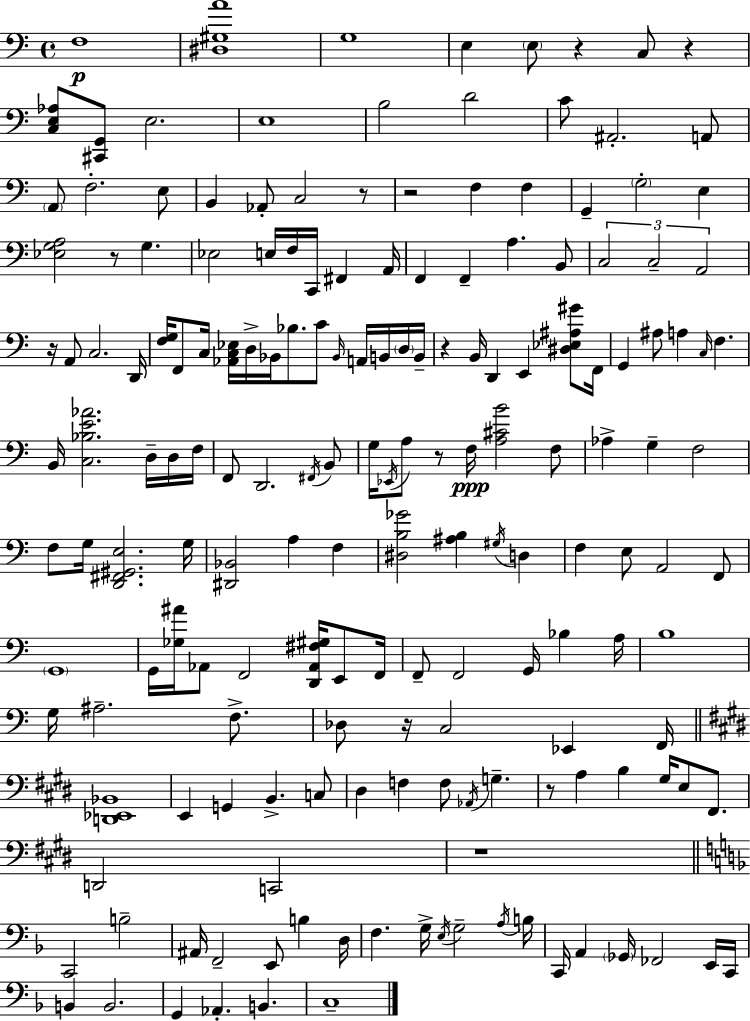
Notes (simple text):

F3/w [D#3,G#3,A4]/w G3/w E3/q E3/e R/q C3/e R/q [C3,E3,Ab3]/e [C#2,G2]/e E3/h. E3/w B3/h D4/h C4/e A#2/h. A2/e A2/e F3/h. E3/e B2/q Ab2/e C3/h R/e R/h F3/q F3/q G2/q G3/h E3/q [Eb3,G3,A3]/h R/e G3/q. Eb3/h E3/s F3/s C2/s F#2/q A2/s F2/q F2/q A3/q. B2/e 3(C3/h C3/h A2/h) R/s A2/e C3/h. D2/s [F3,G3]/s F2/e C3/s [Ab2,C3,Eb3]/s D3/s Bb2/s Bb3/e. C4/e {Bb2/s} A2/s B2/s D3/s B2/s R/q B2/s D2/q E2/q [D#3,Eb3,A#3,G#4]/e F2/s G2/q A#3/e A3/q {C3/s} F3/q. B2/s [C3,Bb3,E4,Ab4]/h. D3/s D3/s F3/s F2/e D2/h. {F#2/s} B2/e G3/s {Eb2/s} A3/e R/e F3/s [A3,C#4,B4]/h F3/e Ab3/q G3/q F3/h F3/e G3/s [D2,F#2,G#2,E3]/h. G3/s [D#2,Bb2]/h A3/q F3/q [D#3,B3,Gb4]/h [A#3,B3]/q {G#3/s} D3/q F3/q E3/e A2/h F2/e G2/w G2/s [Gb3,A#4]/s Ab2/e F2/h [D2,Ab2,F#3,G#3]/s E2/e F2/s F2/e F2/h G2/s Bb3/q A3/s B3/w G3/s A#3/h. F3/e. Db3/e R/s C3/h Eb2/q F2/s [D2,Eb2,Bb2]/w E2/q G2/q B2/q. C3/e D#3/q F3/q F3/e {Ab2/s} G3/q. R/e A3/q B3/q G#3/s E3/e F#2/e. D2/h C2/h R/w C2/h B3/h A#2/s F2/h E2/e B3/q D3/s F3/q. G3/s {E3/s} G3/h {A3/s} B3/s C2/s A2/q Gb2/s Fb2/h E2/s C2/s B2/q B2/h. G2/q Ab2/q. B2/q. C3/w